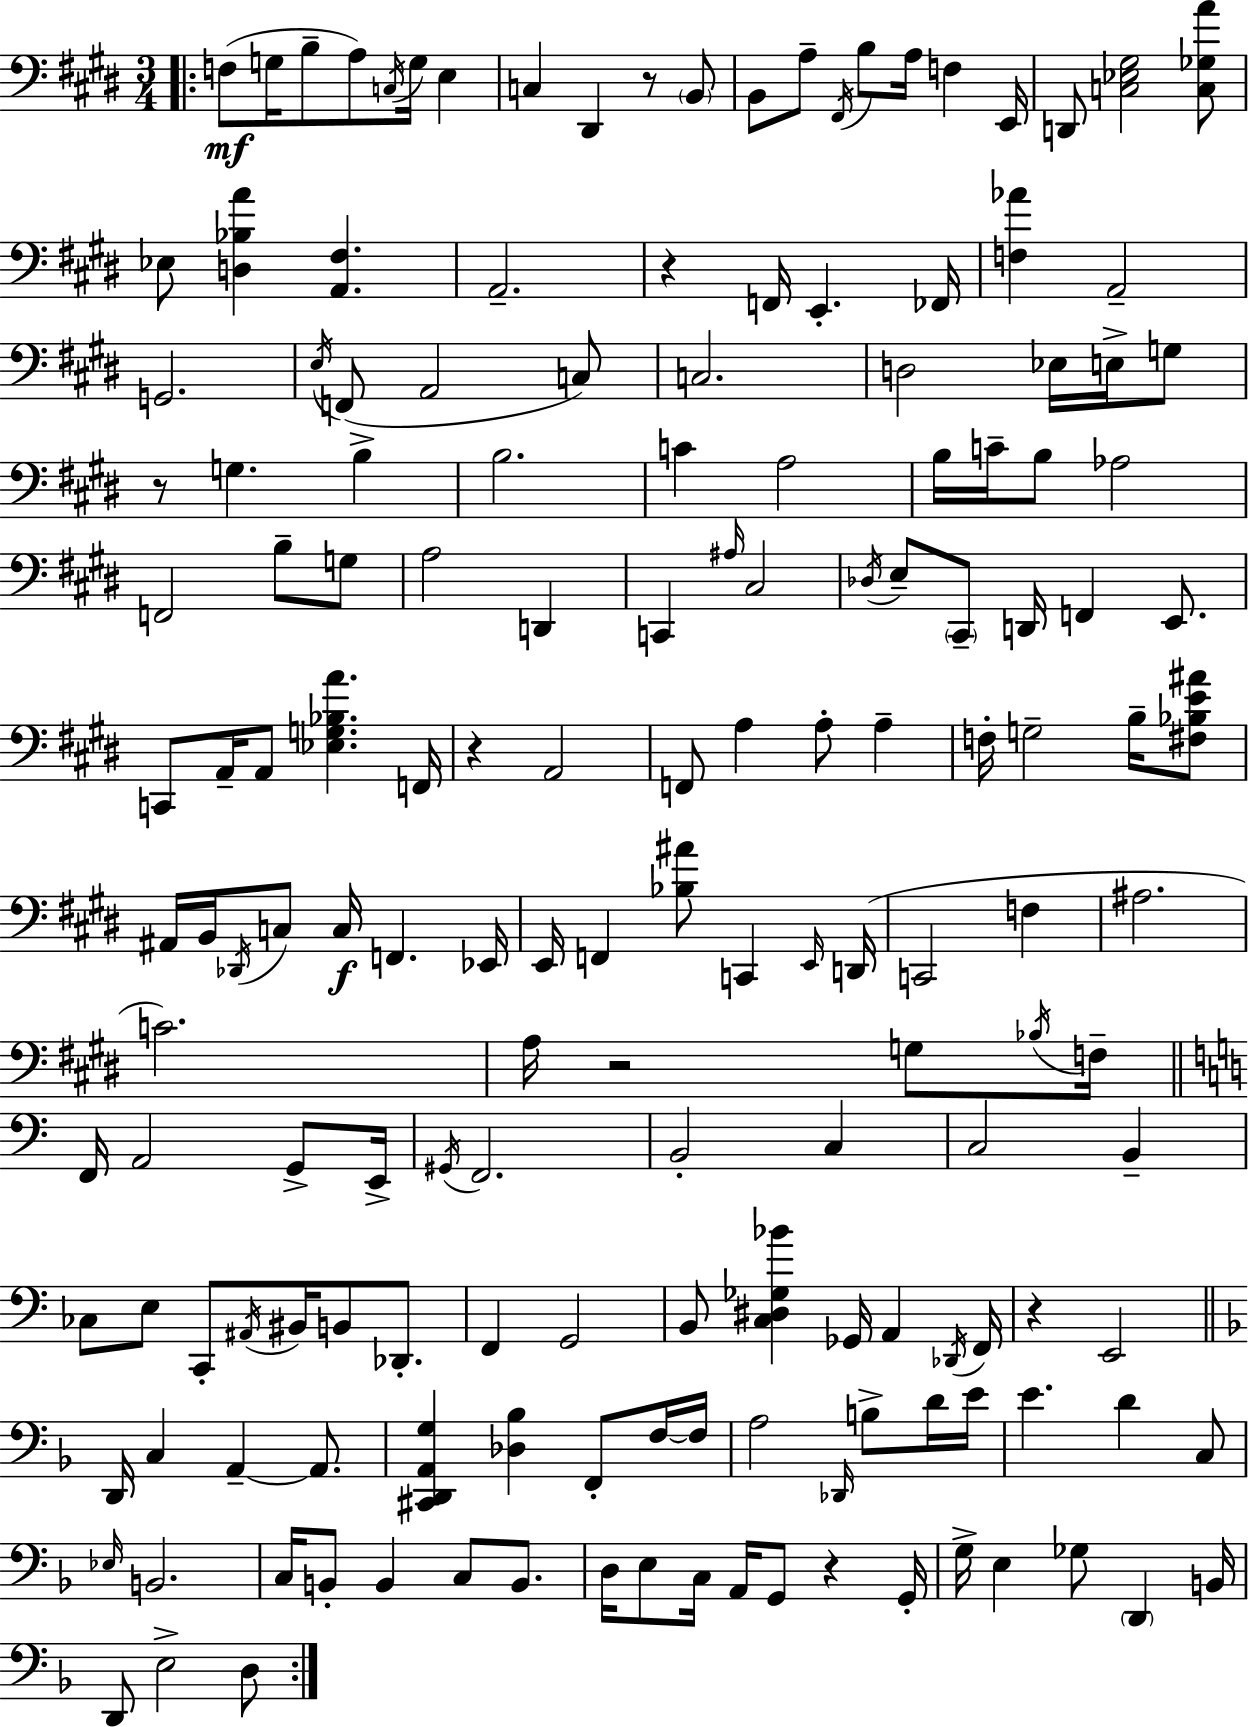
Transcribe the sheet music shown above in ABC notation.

X:1
T:
M:3/4
L:1/8
K:E clef=bass
|: (!mf!=F, =G,/2 !tenuto!B, A,) {/=C,/2} =G,/2 E,2 | =C,2 D,,2 z B,, | B,, !tenuto!A, {/F,,/2} B, A,/2 =F,2 E,,/2 | =D,, [=C,_E,G,]4 [=C,_G,A] |
_E, [=D,_B,A]2 [A,,F,]3 | !tenuto!A,,6 | z2 =F,,/2 .E,,3 _F,,/2 | [=F,_A]2 !tenuto!=A,,4 |
=G,,6 | {/E,/2} (=F,, A,,4 =C,) | =C,6 | =D,4 _E,/2 !accent!=E,/2 =G, |
z =G,3 !accent!B,2 | B,6 | =C2 A,4 | B,/2 !tenuto!=C/2 B, _A,4 |
=F,,4 !tenuto!B, =G, | A,4 =D,,2 | =C,,2 {^A,/2} ^C,4 | {/_D,/2} !tenuto!E, !tenuto!C,, =D,,/2 =F,,2 E,,3/2 |
=C,, !tenuto!A,,/2 A,, [_E,=G,_B,A]3 =F,,/2 | z2 A,,4 | =F,, A,2 .A, !tenuto!A,2 | .=F,/2 !tenuto!=G,4 !tenuto!B,/2 [^F,_B,E^A] |
^A,,/2 B,,/2 {/_D,,/2} =C, !f!=C,/2 =F,,3 _E,,/2 | E,,/2 =F,,2 [_B,^A] =C,,2 {E,,/2} (=D,,/2 | =C,,4 =F,2 | ^A,6 |
=C6) | A,/2 z4 =G, {/_B,/2} !tenuto!=F,/2 ||
K:Am clef=bass
F,,/2 A,,4 !accent!G,, !accent!E,,/2 | {/^G,,/2} F,,6 | .B,,4 C,2 | C,4 !tenuto!B,,2 |
_C, E, .=C,, {/^A,,/2} ^B,,/2 =B,, ._D,,3/2 | F,,2 G,,4 | B,, [C,^D,_G,_B]2 _G,,/2 A,,2 {/_D,,/2} F,,/2 | z2 E,,4 ||
K:Dm clef=bass
D,,/2 C,2 !tenuto!A,,2- A,,3/2 | [^C,,D,,A,,G,]2 [_D,B,]2 .F,, F,/2- F,/2 | A,4 {_D,,/2} !accent!=B, =D/2 E/2 | E3 D2 C, |
{_E,/2} =B,,6 | C,/2 .=B,, =B,,2 C, =B,,3/2 | D,/2 E, C,/2 A,,/2 G,, z2 .G,,/2 | !accent!G,/2 E,2 _G, D,,2 =B,,/2 |
D,, !accent!E,4 D, :|